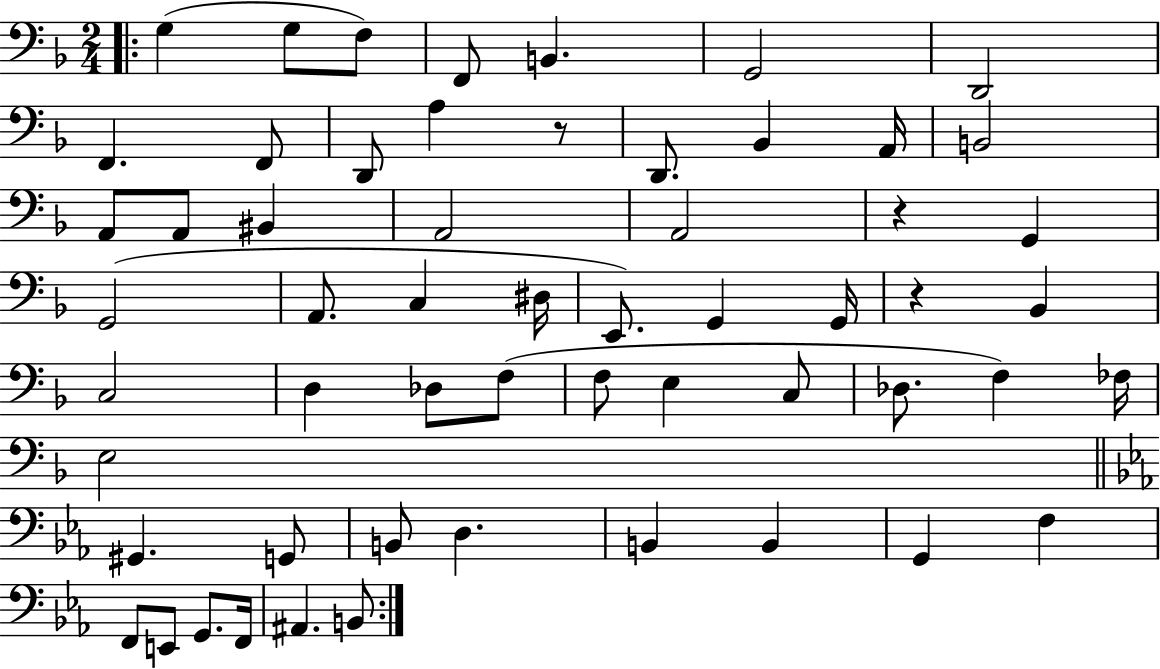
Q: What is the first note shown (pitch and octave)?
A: G3